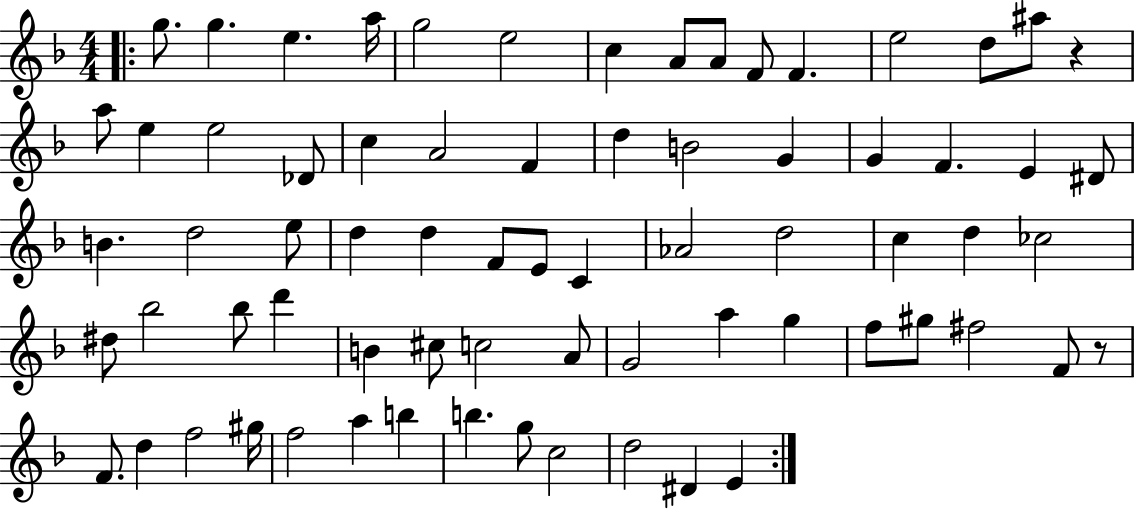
X:1
T:
M:4/4
L:1/8
K:F
|: g3/2 g3 e3 a/2 | g4 e4 | c2 A A F F3 | e4 d ^a z2 |
a e2 e4 _D | c2 A4 F2 | d2 =B4 G2 | G2 F3 E2 ^D |
=B3 d4 e | d2 d2 F E C2 | _A4 d4 | c2 d2 _c4 |
^d b4 b =d'2 | =B2 ^c =c4 A | G4 a2 g2 | f ^g ^f4 =F z |
F3/2 d2 f4 ^g/2 | f4 a2 =b2 | =b3 g c4 | d4 ^D2 E2 :|